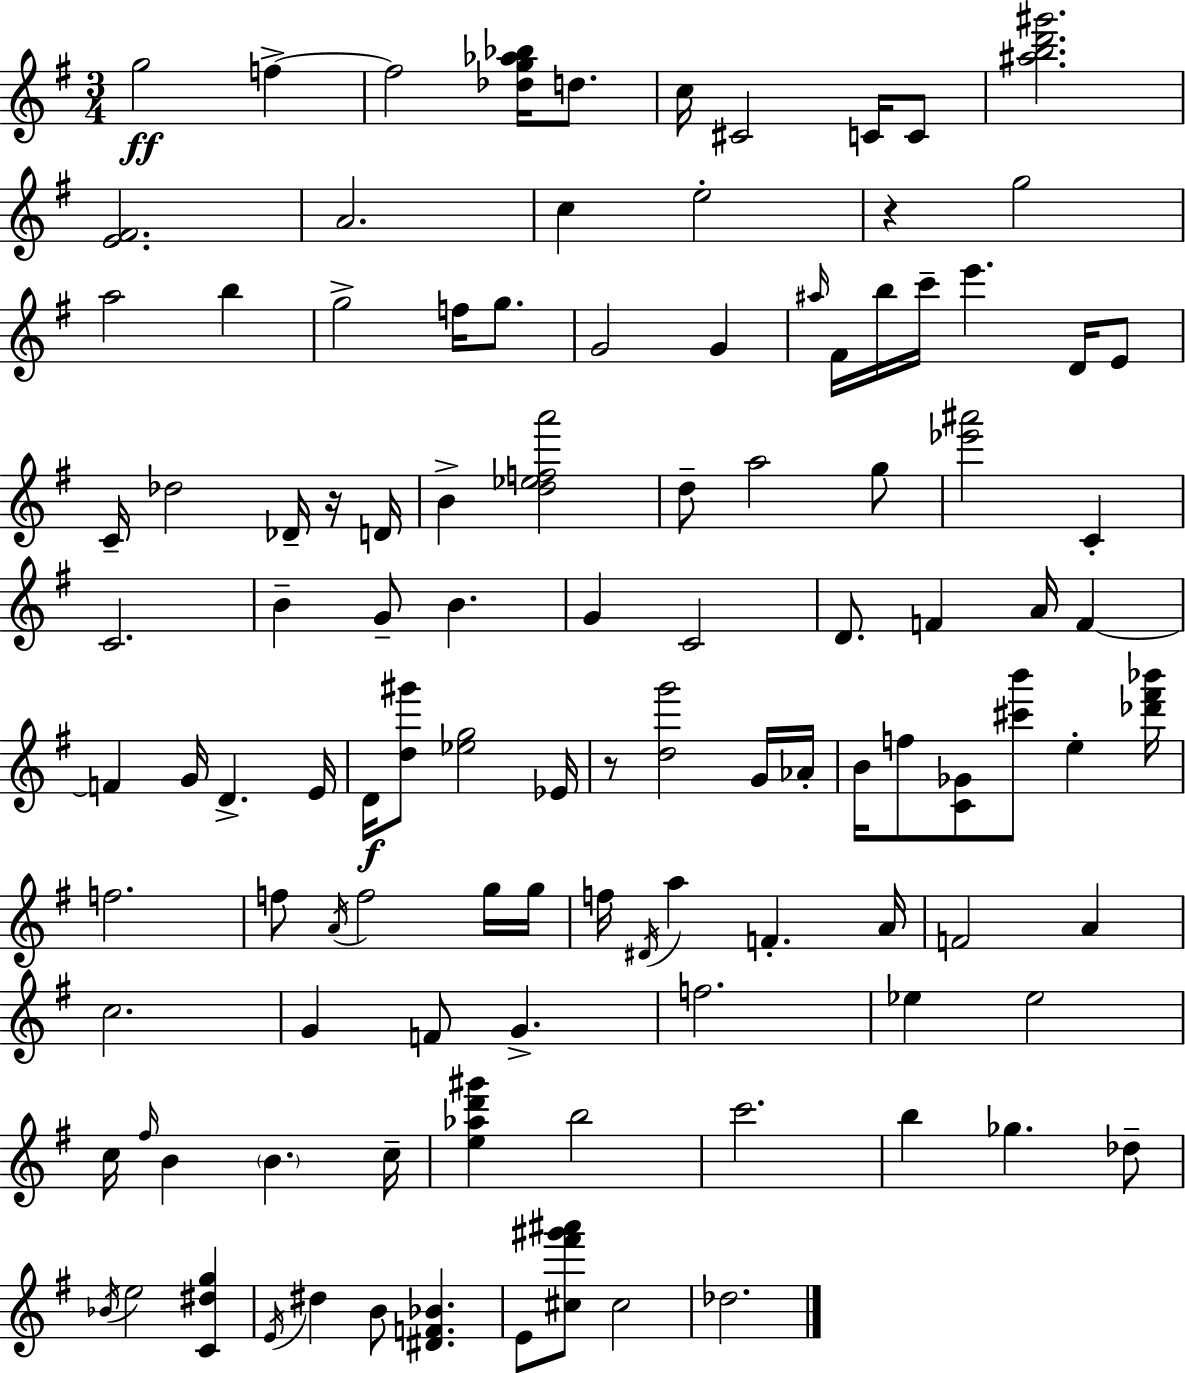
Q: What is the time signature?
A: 3/4